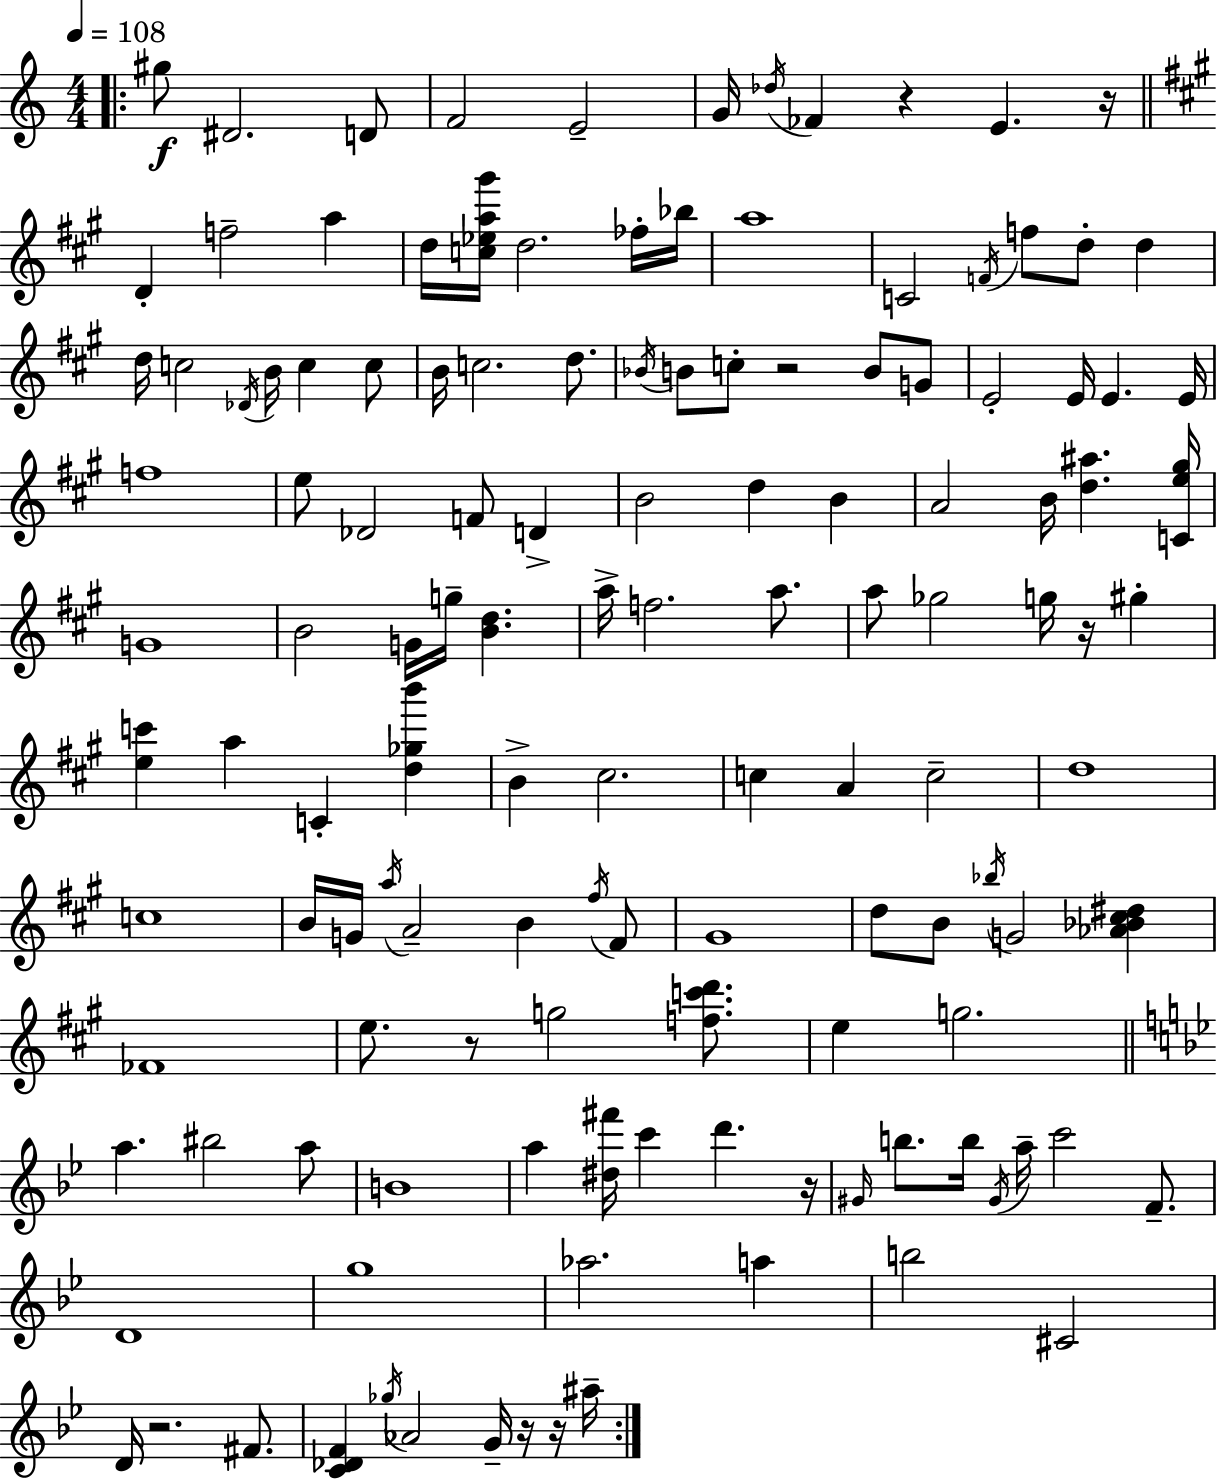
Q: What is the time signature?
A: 4/4